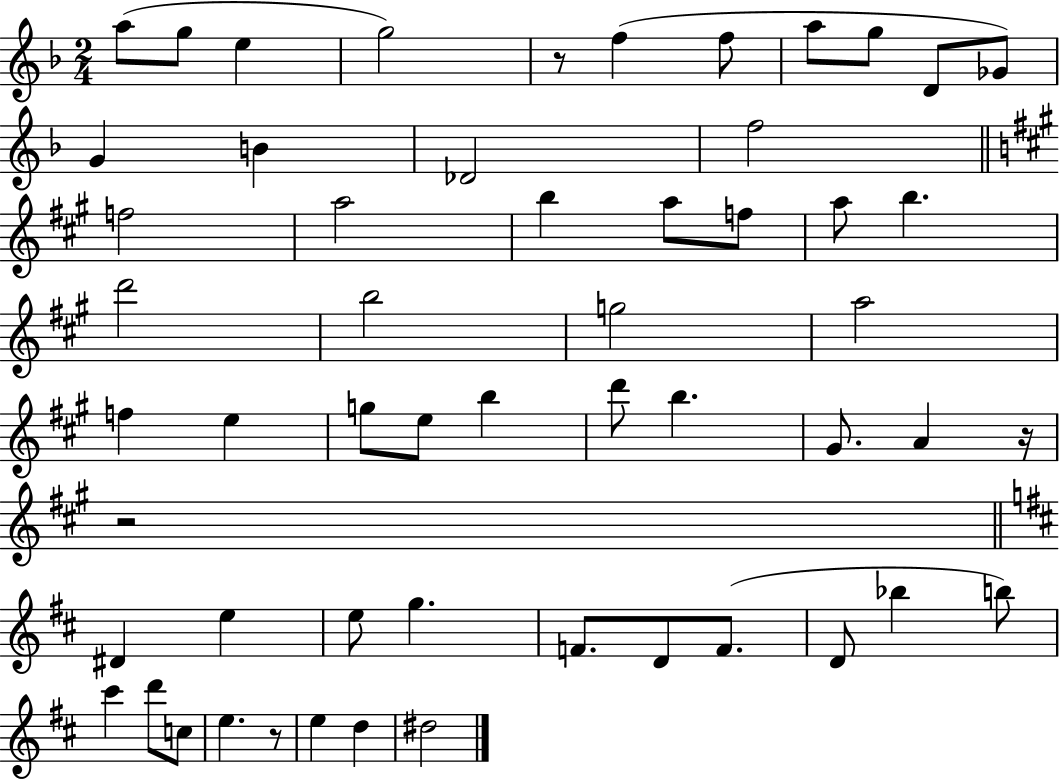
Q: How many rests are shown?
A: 4